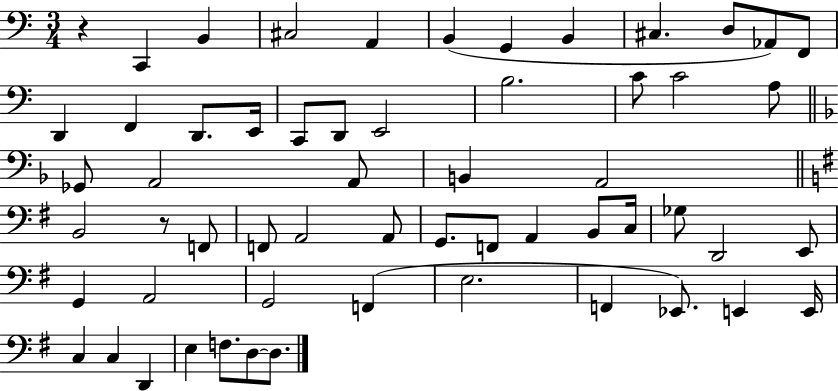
{
  \clef bass
  \numericTimeSignature
  \time 3/4
  \key c \major
  r4 c,4 b,4 | cis2 a,4 | b,4( g,4 b,4 | cis4. d8 aes,8) f,8 | \break d,4 f,4 d,8. e,16 | c,8 d,8 e,2 | b2. | c'8 c'2 a8 | \break \bar "||" \break \key f \major ges,8 a,2 a,8 | b,4 a,2 | \bar "||" \break \key e \minor b,2 r8 f,8 | f,8 a,2 a,8 | g,8. f,8 a,4 b,8 c16 | ges8 d,2 e,8 | \break g,4 a,2 | g,2 f,4( | e2. | f,4 ees,8.) e,4 e,16 | \break c4 c4 d,4 | e4 f8. d8~ d8. | \bar "|."
}